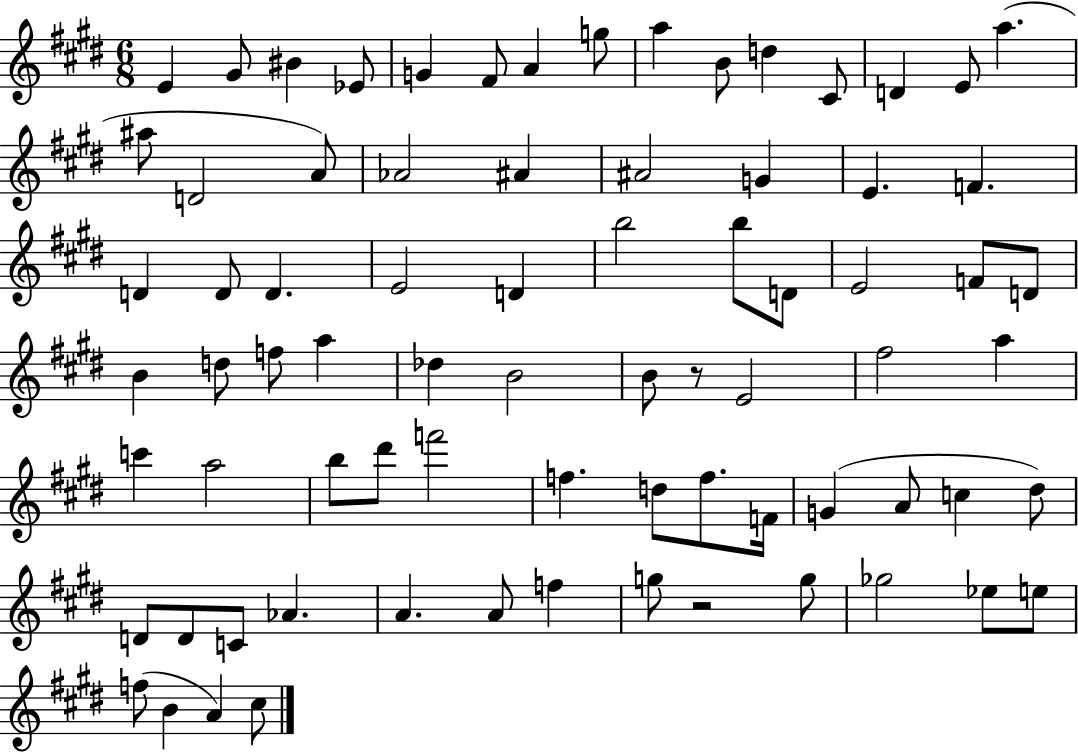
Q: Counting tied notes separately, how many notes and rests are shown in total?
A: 76